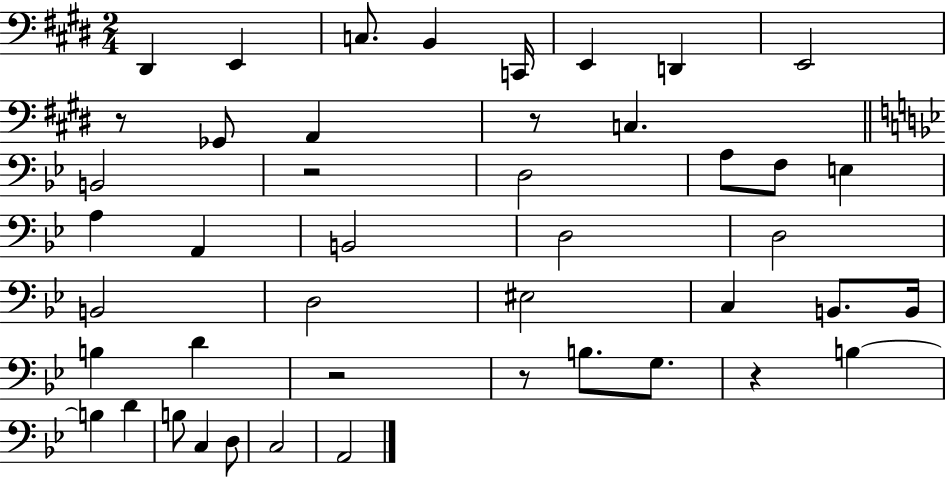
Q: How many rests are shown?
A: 6